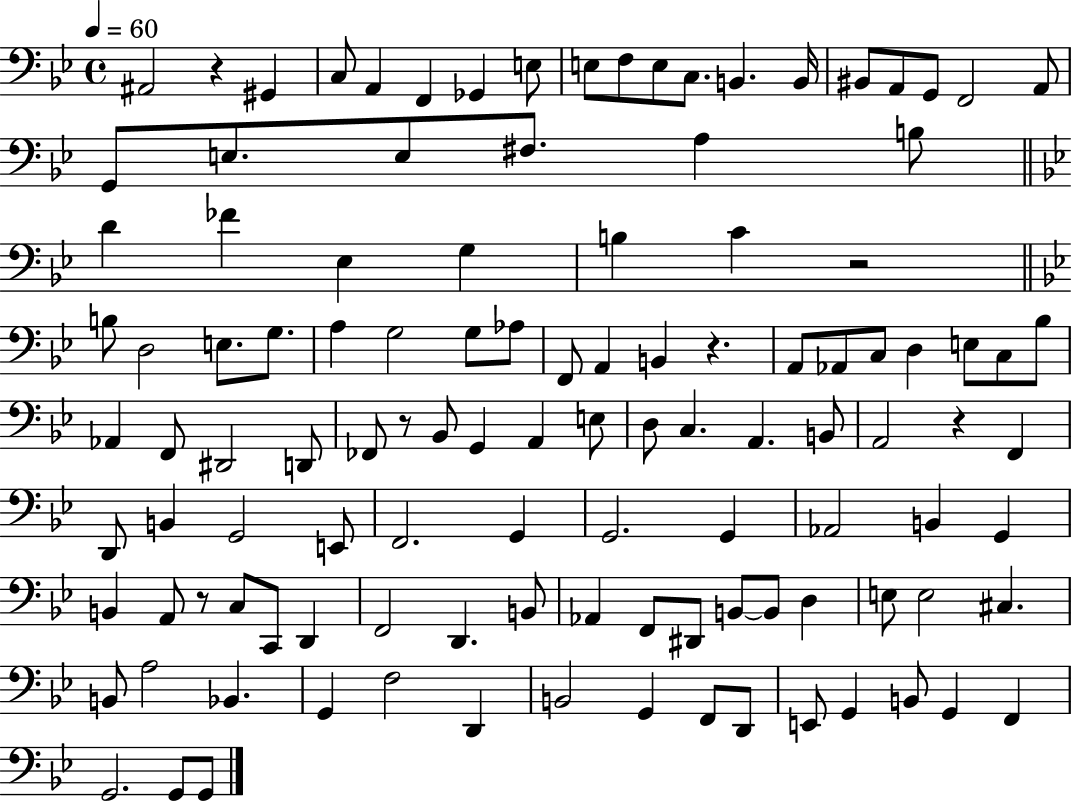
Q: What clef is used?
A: bass